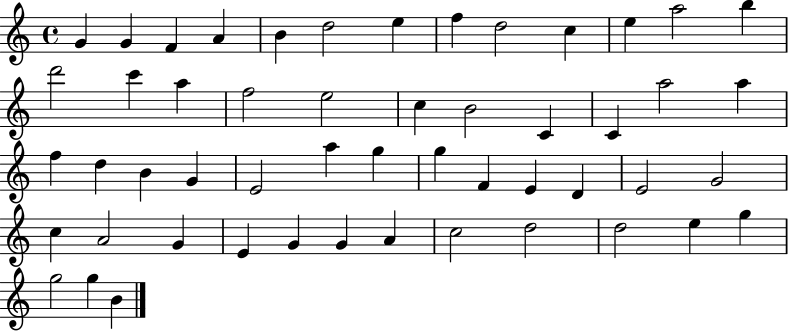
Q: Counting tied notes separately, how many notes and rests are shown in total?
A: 52